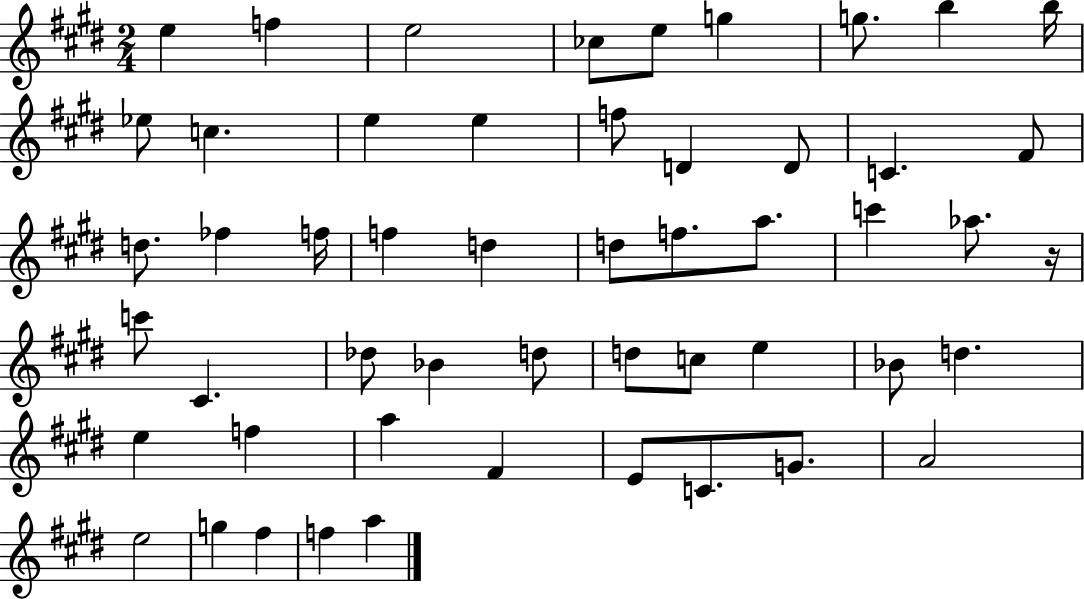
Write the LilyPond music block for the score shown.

{
  \clef treble
  \numericTimeSignature
  \time 2/4
  \key e \major
  e''4 f''4 | e''2 | ces''8 e''8 g''4 | g''8. b''4 b''16 | \break ees''8 c''4. | e''4 e''4 | f''8 d'4 d'8 | c'4. fis'8 | \break d''8. fes''4 f''16 | f''4 d''4 | d''8 f''8. a''8. | c'''4 aes''8. r16 | \break c'''8 cis'4. | des''8 bes'4 d''8 | d''8 c''8 e''4 | bes'8 d''4. | \break e''4 f''4 | a''4 fis'4 | e'8 c'8. g'8. | a'2 | \break e''2 | g''4 fis''4 | f''4 a''4 | \bar "|."
}